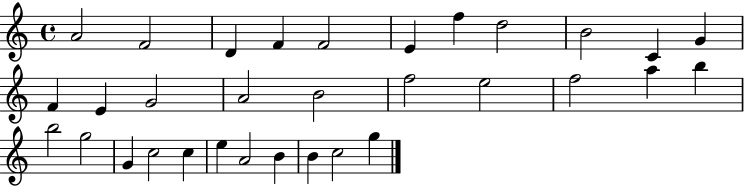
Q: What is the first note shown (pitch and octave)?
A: A4